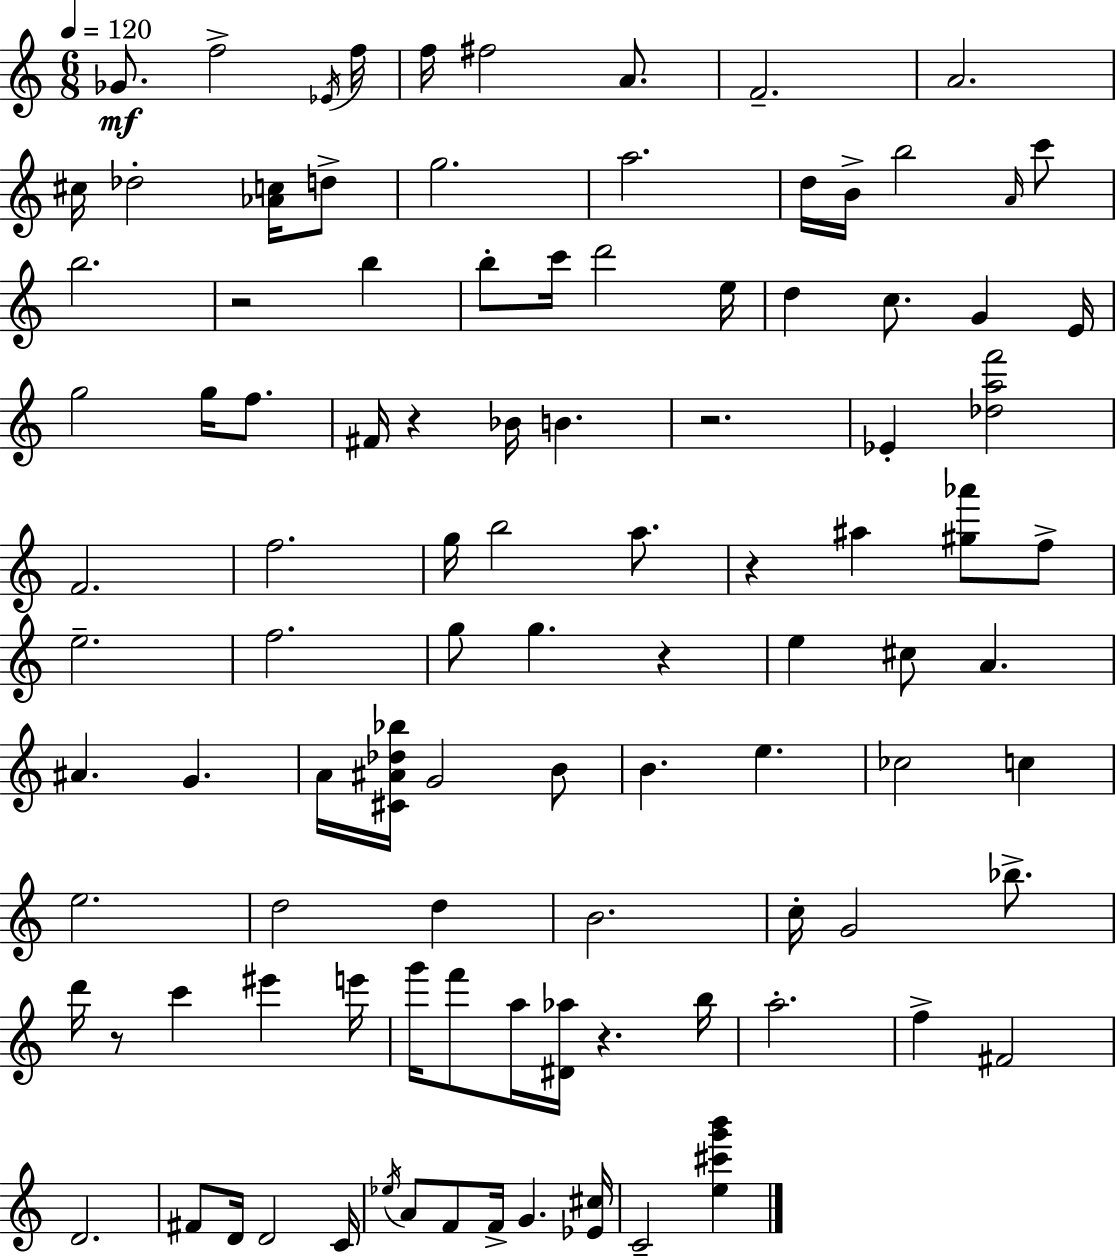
Gb4/e. F5/h {Eb4/s} F5/s F5/s F#5/h A4/e. F4/h. A4/h. C#5/s Db5/h [Ab4,C5]/s D5/e G5/h. A5/h. D5/s B4/s B5/h {A4/s} C6/e B5/h. R/h B5/q B5/e C6/s D6/h E5/s D5/q C5/e. G4/q E4/s G5/h G5/s F5/e. F#4/s R/q Bb4/s B4/q. R/h. Eb4/q [Db5,A5,F6]/h F4/h. F5/h. G5/s B5/h A5/e. R/q A#5/q [G#5,Ab6]/e F5/e E5/h. F5/h. G5/e G5/q. R/q E5/q C#5/e A4/q. A#4/q. G4/q. A4/s [C#4,A#4,Db5,Bb5]/s G4/h B4/e B4/q. E5/q. Cb5/h C5/q E5/h. D5/h D5/q B4/h. C5/s G4/h Bb5/e. D6/s R/e C6/q E#6/q E6/s G6/s F6/e A5/s [D#4,Ab5]/s R/q. B5/s A5/h. F5/q F#4/h D4/h. F#4/e D4/s D4/h C4/s {Eb5/s} A4/e F4/e F4/s G4/q. [Eb4,C#5]/s C4/h [E5,C#6,G6,B6]/q